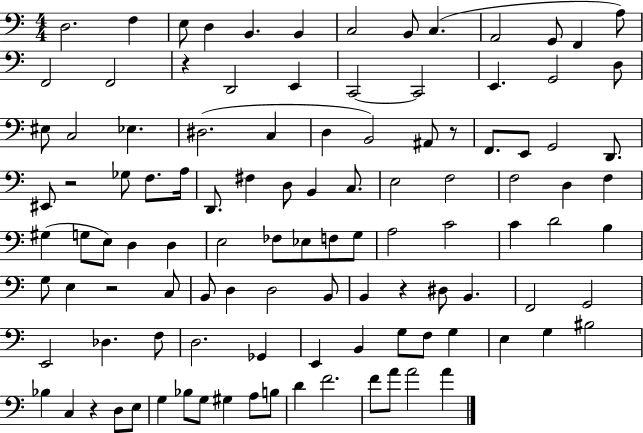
D3/h. F3/q E3/e D3/q B2/q. B2/q C3/h B2/e C3/q. A2/h G2/e F2/q A3/e F2/h F2/h R/q D2/h E2/q C2/h C2/h E2/q. G2/h D3/e E#3/e C3/h Eb3/q. D#3/h. C3/q D3/q B2/h A#2/e R/e F2/e. E2/e G2/h D2/e. E#2/e R/h Gb3/e F3/e. A3/s D2/e. F#3/q D3/e B2/q C3/e. E3/h F3/h F3/h D3/q F3/q G#3/q G3/e E3/e D3/q D3/q E3/h Fb3/e Eb3/e F3/e G3/e A3/h C4/h C4/q D4/h B3/q G3/e E3/q R/h C3/e B2/e D3/q D3/h B2/e B2/q R/q D#3/e B2/q. F2/h G2/h E2/h Db3/q. F3/e D3/h. Gb2/q E2/q B2/q G3/e F3/e G3/q E3/q G3/q B#3/h Bb3/q C3/q R/q D3/e E3/e G3/q Bb3/e G3/e G#3/q A3/e B3/e D4/q F4/h. F4/e A4/e A4/h A4/q